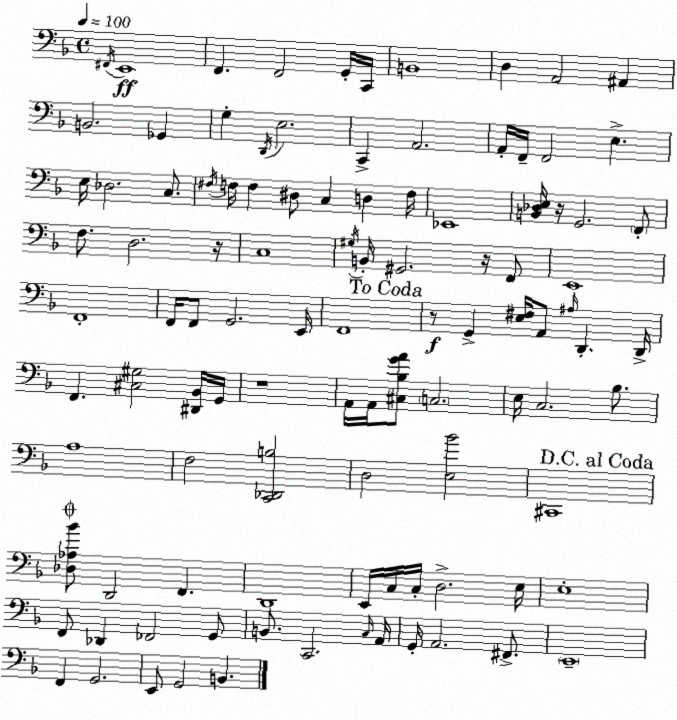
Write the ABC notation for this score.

X:1
T:
M:C
L:1/8
Q:1/4=100
K:Dm clef=bass
{/^F,,/2} !ff!E,,8 | F,,3 F,,4 .G,,/2 C,,/2 | =B,,8 | D,2 A,,4 ^A,,2 |
=B,,6 _G,,2 | .G,2 {/D,,/2} E,6 | !accent!C,,2 A,,6 | .A,,/2 !tenuto!F,,/2 F,,4 !accent!E,3 |
E,/2 _D,6 C,3/2 | {/^F,/2} =F,/2 =F,2 ^D, C,2 =D,2 =F,/2 | _E,,8 | [=B,,_D,E,]/2 z/2 G,,6 .F,, |
F,3/2 D,6 z/2 | C,8 | {/^G,/2} .=B,,/2 ^G,,6 z/2 F,, | E,,8 |
.F,,8 | F,,/2 F,, G,,6 E,,/2 | F,,8 "^To Coda"| !f!z !accent!G,,2 [E,^F,]/2 A,, {^A,/2} .D,,3 !accent!D,,/2 |
F,,3 [^C,^G,]4 [^D,,B,,]/2 =G,,/2 | z8 | A,,/2 A,,/2 [^C,B,GA] =C,6 | E,/2 C,6 B,3/2 |
A,8 | F,4 [C,,_D,,=B,]4 | D,4 [E,B]4 | ^C,,8 "^D.C. al Coda"|
!coda![_D,_A,B] =D,,4 F,,3 | D,,8 | E,,/2 C,/2 .C,/2 !accent!D,6 E,/2 | .E,8 |
F,, _D,,2 _F,,4 G,, | =B,,3/2 C,,6 {C,/2} A,,/2 | .G,,/2 A,,6 !accent!^F,,3/2 | !tenuto!E,,8 |
F,,2 G,,6 | E,, G,,4 =B,,3 |]